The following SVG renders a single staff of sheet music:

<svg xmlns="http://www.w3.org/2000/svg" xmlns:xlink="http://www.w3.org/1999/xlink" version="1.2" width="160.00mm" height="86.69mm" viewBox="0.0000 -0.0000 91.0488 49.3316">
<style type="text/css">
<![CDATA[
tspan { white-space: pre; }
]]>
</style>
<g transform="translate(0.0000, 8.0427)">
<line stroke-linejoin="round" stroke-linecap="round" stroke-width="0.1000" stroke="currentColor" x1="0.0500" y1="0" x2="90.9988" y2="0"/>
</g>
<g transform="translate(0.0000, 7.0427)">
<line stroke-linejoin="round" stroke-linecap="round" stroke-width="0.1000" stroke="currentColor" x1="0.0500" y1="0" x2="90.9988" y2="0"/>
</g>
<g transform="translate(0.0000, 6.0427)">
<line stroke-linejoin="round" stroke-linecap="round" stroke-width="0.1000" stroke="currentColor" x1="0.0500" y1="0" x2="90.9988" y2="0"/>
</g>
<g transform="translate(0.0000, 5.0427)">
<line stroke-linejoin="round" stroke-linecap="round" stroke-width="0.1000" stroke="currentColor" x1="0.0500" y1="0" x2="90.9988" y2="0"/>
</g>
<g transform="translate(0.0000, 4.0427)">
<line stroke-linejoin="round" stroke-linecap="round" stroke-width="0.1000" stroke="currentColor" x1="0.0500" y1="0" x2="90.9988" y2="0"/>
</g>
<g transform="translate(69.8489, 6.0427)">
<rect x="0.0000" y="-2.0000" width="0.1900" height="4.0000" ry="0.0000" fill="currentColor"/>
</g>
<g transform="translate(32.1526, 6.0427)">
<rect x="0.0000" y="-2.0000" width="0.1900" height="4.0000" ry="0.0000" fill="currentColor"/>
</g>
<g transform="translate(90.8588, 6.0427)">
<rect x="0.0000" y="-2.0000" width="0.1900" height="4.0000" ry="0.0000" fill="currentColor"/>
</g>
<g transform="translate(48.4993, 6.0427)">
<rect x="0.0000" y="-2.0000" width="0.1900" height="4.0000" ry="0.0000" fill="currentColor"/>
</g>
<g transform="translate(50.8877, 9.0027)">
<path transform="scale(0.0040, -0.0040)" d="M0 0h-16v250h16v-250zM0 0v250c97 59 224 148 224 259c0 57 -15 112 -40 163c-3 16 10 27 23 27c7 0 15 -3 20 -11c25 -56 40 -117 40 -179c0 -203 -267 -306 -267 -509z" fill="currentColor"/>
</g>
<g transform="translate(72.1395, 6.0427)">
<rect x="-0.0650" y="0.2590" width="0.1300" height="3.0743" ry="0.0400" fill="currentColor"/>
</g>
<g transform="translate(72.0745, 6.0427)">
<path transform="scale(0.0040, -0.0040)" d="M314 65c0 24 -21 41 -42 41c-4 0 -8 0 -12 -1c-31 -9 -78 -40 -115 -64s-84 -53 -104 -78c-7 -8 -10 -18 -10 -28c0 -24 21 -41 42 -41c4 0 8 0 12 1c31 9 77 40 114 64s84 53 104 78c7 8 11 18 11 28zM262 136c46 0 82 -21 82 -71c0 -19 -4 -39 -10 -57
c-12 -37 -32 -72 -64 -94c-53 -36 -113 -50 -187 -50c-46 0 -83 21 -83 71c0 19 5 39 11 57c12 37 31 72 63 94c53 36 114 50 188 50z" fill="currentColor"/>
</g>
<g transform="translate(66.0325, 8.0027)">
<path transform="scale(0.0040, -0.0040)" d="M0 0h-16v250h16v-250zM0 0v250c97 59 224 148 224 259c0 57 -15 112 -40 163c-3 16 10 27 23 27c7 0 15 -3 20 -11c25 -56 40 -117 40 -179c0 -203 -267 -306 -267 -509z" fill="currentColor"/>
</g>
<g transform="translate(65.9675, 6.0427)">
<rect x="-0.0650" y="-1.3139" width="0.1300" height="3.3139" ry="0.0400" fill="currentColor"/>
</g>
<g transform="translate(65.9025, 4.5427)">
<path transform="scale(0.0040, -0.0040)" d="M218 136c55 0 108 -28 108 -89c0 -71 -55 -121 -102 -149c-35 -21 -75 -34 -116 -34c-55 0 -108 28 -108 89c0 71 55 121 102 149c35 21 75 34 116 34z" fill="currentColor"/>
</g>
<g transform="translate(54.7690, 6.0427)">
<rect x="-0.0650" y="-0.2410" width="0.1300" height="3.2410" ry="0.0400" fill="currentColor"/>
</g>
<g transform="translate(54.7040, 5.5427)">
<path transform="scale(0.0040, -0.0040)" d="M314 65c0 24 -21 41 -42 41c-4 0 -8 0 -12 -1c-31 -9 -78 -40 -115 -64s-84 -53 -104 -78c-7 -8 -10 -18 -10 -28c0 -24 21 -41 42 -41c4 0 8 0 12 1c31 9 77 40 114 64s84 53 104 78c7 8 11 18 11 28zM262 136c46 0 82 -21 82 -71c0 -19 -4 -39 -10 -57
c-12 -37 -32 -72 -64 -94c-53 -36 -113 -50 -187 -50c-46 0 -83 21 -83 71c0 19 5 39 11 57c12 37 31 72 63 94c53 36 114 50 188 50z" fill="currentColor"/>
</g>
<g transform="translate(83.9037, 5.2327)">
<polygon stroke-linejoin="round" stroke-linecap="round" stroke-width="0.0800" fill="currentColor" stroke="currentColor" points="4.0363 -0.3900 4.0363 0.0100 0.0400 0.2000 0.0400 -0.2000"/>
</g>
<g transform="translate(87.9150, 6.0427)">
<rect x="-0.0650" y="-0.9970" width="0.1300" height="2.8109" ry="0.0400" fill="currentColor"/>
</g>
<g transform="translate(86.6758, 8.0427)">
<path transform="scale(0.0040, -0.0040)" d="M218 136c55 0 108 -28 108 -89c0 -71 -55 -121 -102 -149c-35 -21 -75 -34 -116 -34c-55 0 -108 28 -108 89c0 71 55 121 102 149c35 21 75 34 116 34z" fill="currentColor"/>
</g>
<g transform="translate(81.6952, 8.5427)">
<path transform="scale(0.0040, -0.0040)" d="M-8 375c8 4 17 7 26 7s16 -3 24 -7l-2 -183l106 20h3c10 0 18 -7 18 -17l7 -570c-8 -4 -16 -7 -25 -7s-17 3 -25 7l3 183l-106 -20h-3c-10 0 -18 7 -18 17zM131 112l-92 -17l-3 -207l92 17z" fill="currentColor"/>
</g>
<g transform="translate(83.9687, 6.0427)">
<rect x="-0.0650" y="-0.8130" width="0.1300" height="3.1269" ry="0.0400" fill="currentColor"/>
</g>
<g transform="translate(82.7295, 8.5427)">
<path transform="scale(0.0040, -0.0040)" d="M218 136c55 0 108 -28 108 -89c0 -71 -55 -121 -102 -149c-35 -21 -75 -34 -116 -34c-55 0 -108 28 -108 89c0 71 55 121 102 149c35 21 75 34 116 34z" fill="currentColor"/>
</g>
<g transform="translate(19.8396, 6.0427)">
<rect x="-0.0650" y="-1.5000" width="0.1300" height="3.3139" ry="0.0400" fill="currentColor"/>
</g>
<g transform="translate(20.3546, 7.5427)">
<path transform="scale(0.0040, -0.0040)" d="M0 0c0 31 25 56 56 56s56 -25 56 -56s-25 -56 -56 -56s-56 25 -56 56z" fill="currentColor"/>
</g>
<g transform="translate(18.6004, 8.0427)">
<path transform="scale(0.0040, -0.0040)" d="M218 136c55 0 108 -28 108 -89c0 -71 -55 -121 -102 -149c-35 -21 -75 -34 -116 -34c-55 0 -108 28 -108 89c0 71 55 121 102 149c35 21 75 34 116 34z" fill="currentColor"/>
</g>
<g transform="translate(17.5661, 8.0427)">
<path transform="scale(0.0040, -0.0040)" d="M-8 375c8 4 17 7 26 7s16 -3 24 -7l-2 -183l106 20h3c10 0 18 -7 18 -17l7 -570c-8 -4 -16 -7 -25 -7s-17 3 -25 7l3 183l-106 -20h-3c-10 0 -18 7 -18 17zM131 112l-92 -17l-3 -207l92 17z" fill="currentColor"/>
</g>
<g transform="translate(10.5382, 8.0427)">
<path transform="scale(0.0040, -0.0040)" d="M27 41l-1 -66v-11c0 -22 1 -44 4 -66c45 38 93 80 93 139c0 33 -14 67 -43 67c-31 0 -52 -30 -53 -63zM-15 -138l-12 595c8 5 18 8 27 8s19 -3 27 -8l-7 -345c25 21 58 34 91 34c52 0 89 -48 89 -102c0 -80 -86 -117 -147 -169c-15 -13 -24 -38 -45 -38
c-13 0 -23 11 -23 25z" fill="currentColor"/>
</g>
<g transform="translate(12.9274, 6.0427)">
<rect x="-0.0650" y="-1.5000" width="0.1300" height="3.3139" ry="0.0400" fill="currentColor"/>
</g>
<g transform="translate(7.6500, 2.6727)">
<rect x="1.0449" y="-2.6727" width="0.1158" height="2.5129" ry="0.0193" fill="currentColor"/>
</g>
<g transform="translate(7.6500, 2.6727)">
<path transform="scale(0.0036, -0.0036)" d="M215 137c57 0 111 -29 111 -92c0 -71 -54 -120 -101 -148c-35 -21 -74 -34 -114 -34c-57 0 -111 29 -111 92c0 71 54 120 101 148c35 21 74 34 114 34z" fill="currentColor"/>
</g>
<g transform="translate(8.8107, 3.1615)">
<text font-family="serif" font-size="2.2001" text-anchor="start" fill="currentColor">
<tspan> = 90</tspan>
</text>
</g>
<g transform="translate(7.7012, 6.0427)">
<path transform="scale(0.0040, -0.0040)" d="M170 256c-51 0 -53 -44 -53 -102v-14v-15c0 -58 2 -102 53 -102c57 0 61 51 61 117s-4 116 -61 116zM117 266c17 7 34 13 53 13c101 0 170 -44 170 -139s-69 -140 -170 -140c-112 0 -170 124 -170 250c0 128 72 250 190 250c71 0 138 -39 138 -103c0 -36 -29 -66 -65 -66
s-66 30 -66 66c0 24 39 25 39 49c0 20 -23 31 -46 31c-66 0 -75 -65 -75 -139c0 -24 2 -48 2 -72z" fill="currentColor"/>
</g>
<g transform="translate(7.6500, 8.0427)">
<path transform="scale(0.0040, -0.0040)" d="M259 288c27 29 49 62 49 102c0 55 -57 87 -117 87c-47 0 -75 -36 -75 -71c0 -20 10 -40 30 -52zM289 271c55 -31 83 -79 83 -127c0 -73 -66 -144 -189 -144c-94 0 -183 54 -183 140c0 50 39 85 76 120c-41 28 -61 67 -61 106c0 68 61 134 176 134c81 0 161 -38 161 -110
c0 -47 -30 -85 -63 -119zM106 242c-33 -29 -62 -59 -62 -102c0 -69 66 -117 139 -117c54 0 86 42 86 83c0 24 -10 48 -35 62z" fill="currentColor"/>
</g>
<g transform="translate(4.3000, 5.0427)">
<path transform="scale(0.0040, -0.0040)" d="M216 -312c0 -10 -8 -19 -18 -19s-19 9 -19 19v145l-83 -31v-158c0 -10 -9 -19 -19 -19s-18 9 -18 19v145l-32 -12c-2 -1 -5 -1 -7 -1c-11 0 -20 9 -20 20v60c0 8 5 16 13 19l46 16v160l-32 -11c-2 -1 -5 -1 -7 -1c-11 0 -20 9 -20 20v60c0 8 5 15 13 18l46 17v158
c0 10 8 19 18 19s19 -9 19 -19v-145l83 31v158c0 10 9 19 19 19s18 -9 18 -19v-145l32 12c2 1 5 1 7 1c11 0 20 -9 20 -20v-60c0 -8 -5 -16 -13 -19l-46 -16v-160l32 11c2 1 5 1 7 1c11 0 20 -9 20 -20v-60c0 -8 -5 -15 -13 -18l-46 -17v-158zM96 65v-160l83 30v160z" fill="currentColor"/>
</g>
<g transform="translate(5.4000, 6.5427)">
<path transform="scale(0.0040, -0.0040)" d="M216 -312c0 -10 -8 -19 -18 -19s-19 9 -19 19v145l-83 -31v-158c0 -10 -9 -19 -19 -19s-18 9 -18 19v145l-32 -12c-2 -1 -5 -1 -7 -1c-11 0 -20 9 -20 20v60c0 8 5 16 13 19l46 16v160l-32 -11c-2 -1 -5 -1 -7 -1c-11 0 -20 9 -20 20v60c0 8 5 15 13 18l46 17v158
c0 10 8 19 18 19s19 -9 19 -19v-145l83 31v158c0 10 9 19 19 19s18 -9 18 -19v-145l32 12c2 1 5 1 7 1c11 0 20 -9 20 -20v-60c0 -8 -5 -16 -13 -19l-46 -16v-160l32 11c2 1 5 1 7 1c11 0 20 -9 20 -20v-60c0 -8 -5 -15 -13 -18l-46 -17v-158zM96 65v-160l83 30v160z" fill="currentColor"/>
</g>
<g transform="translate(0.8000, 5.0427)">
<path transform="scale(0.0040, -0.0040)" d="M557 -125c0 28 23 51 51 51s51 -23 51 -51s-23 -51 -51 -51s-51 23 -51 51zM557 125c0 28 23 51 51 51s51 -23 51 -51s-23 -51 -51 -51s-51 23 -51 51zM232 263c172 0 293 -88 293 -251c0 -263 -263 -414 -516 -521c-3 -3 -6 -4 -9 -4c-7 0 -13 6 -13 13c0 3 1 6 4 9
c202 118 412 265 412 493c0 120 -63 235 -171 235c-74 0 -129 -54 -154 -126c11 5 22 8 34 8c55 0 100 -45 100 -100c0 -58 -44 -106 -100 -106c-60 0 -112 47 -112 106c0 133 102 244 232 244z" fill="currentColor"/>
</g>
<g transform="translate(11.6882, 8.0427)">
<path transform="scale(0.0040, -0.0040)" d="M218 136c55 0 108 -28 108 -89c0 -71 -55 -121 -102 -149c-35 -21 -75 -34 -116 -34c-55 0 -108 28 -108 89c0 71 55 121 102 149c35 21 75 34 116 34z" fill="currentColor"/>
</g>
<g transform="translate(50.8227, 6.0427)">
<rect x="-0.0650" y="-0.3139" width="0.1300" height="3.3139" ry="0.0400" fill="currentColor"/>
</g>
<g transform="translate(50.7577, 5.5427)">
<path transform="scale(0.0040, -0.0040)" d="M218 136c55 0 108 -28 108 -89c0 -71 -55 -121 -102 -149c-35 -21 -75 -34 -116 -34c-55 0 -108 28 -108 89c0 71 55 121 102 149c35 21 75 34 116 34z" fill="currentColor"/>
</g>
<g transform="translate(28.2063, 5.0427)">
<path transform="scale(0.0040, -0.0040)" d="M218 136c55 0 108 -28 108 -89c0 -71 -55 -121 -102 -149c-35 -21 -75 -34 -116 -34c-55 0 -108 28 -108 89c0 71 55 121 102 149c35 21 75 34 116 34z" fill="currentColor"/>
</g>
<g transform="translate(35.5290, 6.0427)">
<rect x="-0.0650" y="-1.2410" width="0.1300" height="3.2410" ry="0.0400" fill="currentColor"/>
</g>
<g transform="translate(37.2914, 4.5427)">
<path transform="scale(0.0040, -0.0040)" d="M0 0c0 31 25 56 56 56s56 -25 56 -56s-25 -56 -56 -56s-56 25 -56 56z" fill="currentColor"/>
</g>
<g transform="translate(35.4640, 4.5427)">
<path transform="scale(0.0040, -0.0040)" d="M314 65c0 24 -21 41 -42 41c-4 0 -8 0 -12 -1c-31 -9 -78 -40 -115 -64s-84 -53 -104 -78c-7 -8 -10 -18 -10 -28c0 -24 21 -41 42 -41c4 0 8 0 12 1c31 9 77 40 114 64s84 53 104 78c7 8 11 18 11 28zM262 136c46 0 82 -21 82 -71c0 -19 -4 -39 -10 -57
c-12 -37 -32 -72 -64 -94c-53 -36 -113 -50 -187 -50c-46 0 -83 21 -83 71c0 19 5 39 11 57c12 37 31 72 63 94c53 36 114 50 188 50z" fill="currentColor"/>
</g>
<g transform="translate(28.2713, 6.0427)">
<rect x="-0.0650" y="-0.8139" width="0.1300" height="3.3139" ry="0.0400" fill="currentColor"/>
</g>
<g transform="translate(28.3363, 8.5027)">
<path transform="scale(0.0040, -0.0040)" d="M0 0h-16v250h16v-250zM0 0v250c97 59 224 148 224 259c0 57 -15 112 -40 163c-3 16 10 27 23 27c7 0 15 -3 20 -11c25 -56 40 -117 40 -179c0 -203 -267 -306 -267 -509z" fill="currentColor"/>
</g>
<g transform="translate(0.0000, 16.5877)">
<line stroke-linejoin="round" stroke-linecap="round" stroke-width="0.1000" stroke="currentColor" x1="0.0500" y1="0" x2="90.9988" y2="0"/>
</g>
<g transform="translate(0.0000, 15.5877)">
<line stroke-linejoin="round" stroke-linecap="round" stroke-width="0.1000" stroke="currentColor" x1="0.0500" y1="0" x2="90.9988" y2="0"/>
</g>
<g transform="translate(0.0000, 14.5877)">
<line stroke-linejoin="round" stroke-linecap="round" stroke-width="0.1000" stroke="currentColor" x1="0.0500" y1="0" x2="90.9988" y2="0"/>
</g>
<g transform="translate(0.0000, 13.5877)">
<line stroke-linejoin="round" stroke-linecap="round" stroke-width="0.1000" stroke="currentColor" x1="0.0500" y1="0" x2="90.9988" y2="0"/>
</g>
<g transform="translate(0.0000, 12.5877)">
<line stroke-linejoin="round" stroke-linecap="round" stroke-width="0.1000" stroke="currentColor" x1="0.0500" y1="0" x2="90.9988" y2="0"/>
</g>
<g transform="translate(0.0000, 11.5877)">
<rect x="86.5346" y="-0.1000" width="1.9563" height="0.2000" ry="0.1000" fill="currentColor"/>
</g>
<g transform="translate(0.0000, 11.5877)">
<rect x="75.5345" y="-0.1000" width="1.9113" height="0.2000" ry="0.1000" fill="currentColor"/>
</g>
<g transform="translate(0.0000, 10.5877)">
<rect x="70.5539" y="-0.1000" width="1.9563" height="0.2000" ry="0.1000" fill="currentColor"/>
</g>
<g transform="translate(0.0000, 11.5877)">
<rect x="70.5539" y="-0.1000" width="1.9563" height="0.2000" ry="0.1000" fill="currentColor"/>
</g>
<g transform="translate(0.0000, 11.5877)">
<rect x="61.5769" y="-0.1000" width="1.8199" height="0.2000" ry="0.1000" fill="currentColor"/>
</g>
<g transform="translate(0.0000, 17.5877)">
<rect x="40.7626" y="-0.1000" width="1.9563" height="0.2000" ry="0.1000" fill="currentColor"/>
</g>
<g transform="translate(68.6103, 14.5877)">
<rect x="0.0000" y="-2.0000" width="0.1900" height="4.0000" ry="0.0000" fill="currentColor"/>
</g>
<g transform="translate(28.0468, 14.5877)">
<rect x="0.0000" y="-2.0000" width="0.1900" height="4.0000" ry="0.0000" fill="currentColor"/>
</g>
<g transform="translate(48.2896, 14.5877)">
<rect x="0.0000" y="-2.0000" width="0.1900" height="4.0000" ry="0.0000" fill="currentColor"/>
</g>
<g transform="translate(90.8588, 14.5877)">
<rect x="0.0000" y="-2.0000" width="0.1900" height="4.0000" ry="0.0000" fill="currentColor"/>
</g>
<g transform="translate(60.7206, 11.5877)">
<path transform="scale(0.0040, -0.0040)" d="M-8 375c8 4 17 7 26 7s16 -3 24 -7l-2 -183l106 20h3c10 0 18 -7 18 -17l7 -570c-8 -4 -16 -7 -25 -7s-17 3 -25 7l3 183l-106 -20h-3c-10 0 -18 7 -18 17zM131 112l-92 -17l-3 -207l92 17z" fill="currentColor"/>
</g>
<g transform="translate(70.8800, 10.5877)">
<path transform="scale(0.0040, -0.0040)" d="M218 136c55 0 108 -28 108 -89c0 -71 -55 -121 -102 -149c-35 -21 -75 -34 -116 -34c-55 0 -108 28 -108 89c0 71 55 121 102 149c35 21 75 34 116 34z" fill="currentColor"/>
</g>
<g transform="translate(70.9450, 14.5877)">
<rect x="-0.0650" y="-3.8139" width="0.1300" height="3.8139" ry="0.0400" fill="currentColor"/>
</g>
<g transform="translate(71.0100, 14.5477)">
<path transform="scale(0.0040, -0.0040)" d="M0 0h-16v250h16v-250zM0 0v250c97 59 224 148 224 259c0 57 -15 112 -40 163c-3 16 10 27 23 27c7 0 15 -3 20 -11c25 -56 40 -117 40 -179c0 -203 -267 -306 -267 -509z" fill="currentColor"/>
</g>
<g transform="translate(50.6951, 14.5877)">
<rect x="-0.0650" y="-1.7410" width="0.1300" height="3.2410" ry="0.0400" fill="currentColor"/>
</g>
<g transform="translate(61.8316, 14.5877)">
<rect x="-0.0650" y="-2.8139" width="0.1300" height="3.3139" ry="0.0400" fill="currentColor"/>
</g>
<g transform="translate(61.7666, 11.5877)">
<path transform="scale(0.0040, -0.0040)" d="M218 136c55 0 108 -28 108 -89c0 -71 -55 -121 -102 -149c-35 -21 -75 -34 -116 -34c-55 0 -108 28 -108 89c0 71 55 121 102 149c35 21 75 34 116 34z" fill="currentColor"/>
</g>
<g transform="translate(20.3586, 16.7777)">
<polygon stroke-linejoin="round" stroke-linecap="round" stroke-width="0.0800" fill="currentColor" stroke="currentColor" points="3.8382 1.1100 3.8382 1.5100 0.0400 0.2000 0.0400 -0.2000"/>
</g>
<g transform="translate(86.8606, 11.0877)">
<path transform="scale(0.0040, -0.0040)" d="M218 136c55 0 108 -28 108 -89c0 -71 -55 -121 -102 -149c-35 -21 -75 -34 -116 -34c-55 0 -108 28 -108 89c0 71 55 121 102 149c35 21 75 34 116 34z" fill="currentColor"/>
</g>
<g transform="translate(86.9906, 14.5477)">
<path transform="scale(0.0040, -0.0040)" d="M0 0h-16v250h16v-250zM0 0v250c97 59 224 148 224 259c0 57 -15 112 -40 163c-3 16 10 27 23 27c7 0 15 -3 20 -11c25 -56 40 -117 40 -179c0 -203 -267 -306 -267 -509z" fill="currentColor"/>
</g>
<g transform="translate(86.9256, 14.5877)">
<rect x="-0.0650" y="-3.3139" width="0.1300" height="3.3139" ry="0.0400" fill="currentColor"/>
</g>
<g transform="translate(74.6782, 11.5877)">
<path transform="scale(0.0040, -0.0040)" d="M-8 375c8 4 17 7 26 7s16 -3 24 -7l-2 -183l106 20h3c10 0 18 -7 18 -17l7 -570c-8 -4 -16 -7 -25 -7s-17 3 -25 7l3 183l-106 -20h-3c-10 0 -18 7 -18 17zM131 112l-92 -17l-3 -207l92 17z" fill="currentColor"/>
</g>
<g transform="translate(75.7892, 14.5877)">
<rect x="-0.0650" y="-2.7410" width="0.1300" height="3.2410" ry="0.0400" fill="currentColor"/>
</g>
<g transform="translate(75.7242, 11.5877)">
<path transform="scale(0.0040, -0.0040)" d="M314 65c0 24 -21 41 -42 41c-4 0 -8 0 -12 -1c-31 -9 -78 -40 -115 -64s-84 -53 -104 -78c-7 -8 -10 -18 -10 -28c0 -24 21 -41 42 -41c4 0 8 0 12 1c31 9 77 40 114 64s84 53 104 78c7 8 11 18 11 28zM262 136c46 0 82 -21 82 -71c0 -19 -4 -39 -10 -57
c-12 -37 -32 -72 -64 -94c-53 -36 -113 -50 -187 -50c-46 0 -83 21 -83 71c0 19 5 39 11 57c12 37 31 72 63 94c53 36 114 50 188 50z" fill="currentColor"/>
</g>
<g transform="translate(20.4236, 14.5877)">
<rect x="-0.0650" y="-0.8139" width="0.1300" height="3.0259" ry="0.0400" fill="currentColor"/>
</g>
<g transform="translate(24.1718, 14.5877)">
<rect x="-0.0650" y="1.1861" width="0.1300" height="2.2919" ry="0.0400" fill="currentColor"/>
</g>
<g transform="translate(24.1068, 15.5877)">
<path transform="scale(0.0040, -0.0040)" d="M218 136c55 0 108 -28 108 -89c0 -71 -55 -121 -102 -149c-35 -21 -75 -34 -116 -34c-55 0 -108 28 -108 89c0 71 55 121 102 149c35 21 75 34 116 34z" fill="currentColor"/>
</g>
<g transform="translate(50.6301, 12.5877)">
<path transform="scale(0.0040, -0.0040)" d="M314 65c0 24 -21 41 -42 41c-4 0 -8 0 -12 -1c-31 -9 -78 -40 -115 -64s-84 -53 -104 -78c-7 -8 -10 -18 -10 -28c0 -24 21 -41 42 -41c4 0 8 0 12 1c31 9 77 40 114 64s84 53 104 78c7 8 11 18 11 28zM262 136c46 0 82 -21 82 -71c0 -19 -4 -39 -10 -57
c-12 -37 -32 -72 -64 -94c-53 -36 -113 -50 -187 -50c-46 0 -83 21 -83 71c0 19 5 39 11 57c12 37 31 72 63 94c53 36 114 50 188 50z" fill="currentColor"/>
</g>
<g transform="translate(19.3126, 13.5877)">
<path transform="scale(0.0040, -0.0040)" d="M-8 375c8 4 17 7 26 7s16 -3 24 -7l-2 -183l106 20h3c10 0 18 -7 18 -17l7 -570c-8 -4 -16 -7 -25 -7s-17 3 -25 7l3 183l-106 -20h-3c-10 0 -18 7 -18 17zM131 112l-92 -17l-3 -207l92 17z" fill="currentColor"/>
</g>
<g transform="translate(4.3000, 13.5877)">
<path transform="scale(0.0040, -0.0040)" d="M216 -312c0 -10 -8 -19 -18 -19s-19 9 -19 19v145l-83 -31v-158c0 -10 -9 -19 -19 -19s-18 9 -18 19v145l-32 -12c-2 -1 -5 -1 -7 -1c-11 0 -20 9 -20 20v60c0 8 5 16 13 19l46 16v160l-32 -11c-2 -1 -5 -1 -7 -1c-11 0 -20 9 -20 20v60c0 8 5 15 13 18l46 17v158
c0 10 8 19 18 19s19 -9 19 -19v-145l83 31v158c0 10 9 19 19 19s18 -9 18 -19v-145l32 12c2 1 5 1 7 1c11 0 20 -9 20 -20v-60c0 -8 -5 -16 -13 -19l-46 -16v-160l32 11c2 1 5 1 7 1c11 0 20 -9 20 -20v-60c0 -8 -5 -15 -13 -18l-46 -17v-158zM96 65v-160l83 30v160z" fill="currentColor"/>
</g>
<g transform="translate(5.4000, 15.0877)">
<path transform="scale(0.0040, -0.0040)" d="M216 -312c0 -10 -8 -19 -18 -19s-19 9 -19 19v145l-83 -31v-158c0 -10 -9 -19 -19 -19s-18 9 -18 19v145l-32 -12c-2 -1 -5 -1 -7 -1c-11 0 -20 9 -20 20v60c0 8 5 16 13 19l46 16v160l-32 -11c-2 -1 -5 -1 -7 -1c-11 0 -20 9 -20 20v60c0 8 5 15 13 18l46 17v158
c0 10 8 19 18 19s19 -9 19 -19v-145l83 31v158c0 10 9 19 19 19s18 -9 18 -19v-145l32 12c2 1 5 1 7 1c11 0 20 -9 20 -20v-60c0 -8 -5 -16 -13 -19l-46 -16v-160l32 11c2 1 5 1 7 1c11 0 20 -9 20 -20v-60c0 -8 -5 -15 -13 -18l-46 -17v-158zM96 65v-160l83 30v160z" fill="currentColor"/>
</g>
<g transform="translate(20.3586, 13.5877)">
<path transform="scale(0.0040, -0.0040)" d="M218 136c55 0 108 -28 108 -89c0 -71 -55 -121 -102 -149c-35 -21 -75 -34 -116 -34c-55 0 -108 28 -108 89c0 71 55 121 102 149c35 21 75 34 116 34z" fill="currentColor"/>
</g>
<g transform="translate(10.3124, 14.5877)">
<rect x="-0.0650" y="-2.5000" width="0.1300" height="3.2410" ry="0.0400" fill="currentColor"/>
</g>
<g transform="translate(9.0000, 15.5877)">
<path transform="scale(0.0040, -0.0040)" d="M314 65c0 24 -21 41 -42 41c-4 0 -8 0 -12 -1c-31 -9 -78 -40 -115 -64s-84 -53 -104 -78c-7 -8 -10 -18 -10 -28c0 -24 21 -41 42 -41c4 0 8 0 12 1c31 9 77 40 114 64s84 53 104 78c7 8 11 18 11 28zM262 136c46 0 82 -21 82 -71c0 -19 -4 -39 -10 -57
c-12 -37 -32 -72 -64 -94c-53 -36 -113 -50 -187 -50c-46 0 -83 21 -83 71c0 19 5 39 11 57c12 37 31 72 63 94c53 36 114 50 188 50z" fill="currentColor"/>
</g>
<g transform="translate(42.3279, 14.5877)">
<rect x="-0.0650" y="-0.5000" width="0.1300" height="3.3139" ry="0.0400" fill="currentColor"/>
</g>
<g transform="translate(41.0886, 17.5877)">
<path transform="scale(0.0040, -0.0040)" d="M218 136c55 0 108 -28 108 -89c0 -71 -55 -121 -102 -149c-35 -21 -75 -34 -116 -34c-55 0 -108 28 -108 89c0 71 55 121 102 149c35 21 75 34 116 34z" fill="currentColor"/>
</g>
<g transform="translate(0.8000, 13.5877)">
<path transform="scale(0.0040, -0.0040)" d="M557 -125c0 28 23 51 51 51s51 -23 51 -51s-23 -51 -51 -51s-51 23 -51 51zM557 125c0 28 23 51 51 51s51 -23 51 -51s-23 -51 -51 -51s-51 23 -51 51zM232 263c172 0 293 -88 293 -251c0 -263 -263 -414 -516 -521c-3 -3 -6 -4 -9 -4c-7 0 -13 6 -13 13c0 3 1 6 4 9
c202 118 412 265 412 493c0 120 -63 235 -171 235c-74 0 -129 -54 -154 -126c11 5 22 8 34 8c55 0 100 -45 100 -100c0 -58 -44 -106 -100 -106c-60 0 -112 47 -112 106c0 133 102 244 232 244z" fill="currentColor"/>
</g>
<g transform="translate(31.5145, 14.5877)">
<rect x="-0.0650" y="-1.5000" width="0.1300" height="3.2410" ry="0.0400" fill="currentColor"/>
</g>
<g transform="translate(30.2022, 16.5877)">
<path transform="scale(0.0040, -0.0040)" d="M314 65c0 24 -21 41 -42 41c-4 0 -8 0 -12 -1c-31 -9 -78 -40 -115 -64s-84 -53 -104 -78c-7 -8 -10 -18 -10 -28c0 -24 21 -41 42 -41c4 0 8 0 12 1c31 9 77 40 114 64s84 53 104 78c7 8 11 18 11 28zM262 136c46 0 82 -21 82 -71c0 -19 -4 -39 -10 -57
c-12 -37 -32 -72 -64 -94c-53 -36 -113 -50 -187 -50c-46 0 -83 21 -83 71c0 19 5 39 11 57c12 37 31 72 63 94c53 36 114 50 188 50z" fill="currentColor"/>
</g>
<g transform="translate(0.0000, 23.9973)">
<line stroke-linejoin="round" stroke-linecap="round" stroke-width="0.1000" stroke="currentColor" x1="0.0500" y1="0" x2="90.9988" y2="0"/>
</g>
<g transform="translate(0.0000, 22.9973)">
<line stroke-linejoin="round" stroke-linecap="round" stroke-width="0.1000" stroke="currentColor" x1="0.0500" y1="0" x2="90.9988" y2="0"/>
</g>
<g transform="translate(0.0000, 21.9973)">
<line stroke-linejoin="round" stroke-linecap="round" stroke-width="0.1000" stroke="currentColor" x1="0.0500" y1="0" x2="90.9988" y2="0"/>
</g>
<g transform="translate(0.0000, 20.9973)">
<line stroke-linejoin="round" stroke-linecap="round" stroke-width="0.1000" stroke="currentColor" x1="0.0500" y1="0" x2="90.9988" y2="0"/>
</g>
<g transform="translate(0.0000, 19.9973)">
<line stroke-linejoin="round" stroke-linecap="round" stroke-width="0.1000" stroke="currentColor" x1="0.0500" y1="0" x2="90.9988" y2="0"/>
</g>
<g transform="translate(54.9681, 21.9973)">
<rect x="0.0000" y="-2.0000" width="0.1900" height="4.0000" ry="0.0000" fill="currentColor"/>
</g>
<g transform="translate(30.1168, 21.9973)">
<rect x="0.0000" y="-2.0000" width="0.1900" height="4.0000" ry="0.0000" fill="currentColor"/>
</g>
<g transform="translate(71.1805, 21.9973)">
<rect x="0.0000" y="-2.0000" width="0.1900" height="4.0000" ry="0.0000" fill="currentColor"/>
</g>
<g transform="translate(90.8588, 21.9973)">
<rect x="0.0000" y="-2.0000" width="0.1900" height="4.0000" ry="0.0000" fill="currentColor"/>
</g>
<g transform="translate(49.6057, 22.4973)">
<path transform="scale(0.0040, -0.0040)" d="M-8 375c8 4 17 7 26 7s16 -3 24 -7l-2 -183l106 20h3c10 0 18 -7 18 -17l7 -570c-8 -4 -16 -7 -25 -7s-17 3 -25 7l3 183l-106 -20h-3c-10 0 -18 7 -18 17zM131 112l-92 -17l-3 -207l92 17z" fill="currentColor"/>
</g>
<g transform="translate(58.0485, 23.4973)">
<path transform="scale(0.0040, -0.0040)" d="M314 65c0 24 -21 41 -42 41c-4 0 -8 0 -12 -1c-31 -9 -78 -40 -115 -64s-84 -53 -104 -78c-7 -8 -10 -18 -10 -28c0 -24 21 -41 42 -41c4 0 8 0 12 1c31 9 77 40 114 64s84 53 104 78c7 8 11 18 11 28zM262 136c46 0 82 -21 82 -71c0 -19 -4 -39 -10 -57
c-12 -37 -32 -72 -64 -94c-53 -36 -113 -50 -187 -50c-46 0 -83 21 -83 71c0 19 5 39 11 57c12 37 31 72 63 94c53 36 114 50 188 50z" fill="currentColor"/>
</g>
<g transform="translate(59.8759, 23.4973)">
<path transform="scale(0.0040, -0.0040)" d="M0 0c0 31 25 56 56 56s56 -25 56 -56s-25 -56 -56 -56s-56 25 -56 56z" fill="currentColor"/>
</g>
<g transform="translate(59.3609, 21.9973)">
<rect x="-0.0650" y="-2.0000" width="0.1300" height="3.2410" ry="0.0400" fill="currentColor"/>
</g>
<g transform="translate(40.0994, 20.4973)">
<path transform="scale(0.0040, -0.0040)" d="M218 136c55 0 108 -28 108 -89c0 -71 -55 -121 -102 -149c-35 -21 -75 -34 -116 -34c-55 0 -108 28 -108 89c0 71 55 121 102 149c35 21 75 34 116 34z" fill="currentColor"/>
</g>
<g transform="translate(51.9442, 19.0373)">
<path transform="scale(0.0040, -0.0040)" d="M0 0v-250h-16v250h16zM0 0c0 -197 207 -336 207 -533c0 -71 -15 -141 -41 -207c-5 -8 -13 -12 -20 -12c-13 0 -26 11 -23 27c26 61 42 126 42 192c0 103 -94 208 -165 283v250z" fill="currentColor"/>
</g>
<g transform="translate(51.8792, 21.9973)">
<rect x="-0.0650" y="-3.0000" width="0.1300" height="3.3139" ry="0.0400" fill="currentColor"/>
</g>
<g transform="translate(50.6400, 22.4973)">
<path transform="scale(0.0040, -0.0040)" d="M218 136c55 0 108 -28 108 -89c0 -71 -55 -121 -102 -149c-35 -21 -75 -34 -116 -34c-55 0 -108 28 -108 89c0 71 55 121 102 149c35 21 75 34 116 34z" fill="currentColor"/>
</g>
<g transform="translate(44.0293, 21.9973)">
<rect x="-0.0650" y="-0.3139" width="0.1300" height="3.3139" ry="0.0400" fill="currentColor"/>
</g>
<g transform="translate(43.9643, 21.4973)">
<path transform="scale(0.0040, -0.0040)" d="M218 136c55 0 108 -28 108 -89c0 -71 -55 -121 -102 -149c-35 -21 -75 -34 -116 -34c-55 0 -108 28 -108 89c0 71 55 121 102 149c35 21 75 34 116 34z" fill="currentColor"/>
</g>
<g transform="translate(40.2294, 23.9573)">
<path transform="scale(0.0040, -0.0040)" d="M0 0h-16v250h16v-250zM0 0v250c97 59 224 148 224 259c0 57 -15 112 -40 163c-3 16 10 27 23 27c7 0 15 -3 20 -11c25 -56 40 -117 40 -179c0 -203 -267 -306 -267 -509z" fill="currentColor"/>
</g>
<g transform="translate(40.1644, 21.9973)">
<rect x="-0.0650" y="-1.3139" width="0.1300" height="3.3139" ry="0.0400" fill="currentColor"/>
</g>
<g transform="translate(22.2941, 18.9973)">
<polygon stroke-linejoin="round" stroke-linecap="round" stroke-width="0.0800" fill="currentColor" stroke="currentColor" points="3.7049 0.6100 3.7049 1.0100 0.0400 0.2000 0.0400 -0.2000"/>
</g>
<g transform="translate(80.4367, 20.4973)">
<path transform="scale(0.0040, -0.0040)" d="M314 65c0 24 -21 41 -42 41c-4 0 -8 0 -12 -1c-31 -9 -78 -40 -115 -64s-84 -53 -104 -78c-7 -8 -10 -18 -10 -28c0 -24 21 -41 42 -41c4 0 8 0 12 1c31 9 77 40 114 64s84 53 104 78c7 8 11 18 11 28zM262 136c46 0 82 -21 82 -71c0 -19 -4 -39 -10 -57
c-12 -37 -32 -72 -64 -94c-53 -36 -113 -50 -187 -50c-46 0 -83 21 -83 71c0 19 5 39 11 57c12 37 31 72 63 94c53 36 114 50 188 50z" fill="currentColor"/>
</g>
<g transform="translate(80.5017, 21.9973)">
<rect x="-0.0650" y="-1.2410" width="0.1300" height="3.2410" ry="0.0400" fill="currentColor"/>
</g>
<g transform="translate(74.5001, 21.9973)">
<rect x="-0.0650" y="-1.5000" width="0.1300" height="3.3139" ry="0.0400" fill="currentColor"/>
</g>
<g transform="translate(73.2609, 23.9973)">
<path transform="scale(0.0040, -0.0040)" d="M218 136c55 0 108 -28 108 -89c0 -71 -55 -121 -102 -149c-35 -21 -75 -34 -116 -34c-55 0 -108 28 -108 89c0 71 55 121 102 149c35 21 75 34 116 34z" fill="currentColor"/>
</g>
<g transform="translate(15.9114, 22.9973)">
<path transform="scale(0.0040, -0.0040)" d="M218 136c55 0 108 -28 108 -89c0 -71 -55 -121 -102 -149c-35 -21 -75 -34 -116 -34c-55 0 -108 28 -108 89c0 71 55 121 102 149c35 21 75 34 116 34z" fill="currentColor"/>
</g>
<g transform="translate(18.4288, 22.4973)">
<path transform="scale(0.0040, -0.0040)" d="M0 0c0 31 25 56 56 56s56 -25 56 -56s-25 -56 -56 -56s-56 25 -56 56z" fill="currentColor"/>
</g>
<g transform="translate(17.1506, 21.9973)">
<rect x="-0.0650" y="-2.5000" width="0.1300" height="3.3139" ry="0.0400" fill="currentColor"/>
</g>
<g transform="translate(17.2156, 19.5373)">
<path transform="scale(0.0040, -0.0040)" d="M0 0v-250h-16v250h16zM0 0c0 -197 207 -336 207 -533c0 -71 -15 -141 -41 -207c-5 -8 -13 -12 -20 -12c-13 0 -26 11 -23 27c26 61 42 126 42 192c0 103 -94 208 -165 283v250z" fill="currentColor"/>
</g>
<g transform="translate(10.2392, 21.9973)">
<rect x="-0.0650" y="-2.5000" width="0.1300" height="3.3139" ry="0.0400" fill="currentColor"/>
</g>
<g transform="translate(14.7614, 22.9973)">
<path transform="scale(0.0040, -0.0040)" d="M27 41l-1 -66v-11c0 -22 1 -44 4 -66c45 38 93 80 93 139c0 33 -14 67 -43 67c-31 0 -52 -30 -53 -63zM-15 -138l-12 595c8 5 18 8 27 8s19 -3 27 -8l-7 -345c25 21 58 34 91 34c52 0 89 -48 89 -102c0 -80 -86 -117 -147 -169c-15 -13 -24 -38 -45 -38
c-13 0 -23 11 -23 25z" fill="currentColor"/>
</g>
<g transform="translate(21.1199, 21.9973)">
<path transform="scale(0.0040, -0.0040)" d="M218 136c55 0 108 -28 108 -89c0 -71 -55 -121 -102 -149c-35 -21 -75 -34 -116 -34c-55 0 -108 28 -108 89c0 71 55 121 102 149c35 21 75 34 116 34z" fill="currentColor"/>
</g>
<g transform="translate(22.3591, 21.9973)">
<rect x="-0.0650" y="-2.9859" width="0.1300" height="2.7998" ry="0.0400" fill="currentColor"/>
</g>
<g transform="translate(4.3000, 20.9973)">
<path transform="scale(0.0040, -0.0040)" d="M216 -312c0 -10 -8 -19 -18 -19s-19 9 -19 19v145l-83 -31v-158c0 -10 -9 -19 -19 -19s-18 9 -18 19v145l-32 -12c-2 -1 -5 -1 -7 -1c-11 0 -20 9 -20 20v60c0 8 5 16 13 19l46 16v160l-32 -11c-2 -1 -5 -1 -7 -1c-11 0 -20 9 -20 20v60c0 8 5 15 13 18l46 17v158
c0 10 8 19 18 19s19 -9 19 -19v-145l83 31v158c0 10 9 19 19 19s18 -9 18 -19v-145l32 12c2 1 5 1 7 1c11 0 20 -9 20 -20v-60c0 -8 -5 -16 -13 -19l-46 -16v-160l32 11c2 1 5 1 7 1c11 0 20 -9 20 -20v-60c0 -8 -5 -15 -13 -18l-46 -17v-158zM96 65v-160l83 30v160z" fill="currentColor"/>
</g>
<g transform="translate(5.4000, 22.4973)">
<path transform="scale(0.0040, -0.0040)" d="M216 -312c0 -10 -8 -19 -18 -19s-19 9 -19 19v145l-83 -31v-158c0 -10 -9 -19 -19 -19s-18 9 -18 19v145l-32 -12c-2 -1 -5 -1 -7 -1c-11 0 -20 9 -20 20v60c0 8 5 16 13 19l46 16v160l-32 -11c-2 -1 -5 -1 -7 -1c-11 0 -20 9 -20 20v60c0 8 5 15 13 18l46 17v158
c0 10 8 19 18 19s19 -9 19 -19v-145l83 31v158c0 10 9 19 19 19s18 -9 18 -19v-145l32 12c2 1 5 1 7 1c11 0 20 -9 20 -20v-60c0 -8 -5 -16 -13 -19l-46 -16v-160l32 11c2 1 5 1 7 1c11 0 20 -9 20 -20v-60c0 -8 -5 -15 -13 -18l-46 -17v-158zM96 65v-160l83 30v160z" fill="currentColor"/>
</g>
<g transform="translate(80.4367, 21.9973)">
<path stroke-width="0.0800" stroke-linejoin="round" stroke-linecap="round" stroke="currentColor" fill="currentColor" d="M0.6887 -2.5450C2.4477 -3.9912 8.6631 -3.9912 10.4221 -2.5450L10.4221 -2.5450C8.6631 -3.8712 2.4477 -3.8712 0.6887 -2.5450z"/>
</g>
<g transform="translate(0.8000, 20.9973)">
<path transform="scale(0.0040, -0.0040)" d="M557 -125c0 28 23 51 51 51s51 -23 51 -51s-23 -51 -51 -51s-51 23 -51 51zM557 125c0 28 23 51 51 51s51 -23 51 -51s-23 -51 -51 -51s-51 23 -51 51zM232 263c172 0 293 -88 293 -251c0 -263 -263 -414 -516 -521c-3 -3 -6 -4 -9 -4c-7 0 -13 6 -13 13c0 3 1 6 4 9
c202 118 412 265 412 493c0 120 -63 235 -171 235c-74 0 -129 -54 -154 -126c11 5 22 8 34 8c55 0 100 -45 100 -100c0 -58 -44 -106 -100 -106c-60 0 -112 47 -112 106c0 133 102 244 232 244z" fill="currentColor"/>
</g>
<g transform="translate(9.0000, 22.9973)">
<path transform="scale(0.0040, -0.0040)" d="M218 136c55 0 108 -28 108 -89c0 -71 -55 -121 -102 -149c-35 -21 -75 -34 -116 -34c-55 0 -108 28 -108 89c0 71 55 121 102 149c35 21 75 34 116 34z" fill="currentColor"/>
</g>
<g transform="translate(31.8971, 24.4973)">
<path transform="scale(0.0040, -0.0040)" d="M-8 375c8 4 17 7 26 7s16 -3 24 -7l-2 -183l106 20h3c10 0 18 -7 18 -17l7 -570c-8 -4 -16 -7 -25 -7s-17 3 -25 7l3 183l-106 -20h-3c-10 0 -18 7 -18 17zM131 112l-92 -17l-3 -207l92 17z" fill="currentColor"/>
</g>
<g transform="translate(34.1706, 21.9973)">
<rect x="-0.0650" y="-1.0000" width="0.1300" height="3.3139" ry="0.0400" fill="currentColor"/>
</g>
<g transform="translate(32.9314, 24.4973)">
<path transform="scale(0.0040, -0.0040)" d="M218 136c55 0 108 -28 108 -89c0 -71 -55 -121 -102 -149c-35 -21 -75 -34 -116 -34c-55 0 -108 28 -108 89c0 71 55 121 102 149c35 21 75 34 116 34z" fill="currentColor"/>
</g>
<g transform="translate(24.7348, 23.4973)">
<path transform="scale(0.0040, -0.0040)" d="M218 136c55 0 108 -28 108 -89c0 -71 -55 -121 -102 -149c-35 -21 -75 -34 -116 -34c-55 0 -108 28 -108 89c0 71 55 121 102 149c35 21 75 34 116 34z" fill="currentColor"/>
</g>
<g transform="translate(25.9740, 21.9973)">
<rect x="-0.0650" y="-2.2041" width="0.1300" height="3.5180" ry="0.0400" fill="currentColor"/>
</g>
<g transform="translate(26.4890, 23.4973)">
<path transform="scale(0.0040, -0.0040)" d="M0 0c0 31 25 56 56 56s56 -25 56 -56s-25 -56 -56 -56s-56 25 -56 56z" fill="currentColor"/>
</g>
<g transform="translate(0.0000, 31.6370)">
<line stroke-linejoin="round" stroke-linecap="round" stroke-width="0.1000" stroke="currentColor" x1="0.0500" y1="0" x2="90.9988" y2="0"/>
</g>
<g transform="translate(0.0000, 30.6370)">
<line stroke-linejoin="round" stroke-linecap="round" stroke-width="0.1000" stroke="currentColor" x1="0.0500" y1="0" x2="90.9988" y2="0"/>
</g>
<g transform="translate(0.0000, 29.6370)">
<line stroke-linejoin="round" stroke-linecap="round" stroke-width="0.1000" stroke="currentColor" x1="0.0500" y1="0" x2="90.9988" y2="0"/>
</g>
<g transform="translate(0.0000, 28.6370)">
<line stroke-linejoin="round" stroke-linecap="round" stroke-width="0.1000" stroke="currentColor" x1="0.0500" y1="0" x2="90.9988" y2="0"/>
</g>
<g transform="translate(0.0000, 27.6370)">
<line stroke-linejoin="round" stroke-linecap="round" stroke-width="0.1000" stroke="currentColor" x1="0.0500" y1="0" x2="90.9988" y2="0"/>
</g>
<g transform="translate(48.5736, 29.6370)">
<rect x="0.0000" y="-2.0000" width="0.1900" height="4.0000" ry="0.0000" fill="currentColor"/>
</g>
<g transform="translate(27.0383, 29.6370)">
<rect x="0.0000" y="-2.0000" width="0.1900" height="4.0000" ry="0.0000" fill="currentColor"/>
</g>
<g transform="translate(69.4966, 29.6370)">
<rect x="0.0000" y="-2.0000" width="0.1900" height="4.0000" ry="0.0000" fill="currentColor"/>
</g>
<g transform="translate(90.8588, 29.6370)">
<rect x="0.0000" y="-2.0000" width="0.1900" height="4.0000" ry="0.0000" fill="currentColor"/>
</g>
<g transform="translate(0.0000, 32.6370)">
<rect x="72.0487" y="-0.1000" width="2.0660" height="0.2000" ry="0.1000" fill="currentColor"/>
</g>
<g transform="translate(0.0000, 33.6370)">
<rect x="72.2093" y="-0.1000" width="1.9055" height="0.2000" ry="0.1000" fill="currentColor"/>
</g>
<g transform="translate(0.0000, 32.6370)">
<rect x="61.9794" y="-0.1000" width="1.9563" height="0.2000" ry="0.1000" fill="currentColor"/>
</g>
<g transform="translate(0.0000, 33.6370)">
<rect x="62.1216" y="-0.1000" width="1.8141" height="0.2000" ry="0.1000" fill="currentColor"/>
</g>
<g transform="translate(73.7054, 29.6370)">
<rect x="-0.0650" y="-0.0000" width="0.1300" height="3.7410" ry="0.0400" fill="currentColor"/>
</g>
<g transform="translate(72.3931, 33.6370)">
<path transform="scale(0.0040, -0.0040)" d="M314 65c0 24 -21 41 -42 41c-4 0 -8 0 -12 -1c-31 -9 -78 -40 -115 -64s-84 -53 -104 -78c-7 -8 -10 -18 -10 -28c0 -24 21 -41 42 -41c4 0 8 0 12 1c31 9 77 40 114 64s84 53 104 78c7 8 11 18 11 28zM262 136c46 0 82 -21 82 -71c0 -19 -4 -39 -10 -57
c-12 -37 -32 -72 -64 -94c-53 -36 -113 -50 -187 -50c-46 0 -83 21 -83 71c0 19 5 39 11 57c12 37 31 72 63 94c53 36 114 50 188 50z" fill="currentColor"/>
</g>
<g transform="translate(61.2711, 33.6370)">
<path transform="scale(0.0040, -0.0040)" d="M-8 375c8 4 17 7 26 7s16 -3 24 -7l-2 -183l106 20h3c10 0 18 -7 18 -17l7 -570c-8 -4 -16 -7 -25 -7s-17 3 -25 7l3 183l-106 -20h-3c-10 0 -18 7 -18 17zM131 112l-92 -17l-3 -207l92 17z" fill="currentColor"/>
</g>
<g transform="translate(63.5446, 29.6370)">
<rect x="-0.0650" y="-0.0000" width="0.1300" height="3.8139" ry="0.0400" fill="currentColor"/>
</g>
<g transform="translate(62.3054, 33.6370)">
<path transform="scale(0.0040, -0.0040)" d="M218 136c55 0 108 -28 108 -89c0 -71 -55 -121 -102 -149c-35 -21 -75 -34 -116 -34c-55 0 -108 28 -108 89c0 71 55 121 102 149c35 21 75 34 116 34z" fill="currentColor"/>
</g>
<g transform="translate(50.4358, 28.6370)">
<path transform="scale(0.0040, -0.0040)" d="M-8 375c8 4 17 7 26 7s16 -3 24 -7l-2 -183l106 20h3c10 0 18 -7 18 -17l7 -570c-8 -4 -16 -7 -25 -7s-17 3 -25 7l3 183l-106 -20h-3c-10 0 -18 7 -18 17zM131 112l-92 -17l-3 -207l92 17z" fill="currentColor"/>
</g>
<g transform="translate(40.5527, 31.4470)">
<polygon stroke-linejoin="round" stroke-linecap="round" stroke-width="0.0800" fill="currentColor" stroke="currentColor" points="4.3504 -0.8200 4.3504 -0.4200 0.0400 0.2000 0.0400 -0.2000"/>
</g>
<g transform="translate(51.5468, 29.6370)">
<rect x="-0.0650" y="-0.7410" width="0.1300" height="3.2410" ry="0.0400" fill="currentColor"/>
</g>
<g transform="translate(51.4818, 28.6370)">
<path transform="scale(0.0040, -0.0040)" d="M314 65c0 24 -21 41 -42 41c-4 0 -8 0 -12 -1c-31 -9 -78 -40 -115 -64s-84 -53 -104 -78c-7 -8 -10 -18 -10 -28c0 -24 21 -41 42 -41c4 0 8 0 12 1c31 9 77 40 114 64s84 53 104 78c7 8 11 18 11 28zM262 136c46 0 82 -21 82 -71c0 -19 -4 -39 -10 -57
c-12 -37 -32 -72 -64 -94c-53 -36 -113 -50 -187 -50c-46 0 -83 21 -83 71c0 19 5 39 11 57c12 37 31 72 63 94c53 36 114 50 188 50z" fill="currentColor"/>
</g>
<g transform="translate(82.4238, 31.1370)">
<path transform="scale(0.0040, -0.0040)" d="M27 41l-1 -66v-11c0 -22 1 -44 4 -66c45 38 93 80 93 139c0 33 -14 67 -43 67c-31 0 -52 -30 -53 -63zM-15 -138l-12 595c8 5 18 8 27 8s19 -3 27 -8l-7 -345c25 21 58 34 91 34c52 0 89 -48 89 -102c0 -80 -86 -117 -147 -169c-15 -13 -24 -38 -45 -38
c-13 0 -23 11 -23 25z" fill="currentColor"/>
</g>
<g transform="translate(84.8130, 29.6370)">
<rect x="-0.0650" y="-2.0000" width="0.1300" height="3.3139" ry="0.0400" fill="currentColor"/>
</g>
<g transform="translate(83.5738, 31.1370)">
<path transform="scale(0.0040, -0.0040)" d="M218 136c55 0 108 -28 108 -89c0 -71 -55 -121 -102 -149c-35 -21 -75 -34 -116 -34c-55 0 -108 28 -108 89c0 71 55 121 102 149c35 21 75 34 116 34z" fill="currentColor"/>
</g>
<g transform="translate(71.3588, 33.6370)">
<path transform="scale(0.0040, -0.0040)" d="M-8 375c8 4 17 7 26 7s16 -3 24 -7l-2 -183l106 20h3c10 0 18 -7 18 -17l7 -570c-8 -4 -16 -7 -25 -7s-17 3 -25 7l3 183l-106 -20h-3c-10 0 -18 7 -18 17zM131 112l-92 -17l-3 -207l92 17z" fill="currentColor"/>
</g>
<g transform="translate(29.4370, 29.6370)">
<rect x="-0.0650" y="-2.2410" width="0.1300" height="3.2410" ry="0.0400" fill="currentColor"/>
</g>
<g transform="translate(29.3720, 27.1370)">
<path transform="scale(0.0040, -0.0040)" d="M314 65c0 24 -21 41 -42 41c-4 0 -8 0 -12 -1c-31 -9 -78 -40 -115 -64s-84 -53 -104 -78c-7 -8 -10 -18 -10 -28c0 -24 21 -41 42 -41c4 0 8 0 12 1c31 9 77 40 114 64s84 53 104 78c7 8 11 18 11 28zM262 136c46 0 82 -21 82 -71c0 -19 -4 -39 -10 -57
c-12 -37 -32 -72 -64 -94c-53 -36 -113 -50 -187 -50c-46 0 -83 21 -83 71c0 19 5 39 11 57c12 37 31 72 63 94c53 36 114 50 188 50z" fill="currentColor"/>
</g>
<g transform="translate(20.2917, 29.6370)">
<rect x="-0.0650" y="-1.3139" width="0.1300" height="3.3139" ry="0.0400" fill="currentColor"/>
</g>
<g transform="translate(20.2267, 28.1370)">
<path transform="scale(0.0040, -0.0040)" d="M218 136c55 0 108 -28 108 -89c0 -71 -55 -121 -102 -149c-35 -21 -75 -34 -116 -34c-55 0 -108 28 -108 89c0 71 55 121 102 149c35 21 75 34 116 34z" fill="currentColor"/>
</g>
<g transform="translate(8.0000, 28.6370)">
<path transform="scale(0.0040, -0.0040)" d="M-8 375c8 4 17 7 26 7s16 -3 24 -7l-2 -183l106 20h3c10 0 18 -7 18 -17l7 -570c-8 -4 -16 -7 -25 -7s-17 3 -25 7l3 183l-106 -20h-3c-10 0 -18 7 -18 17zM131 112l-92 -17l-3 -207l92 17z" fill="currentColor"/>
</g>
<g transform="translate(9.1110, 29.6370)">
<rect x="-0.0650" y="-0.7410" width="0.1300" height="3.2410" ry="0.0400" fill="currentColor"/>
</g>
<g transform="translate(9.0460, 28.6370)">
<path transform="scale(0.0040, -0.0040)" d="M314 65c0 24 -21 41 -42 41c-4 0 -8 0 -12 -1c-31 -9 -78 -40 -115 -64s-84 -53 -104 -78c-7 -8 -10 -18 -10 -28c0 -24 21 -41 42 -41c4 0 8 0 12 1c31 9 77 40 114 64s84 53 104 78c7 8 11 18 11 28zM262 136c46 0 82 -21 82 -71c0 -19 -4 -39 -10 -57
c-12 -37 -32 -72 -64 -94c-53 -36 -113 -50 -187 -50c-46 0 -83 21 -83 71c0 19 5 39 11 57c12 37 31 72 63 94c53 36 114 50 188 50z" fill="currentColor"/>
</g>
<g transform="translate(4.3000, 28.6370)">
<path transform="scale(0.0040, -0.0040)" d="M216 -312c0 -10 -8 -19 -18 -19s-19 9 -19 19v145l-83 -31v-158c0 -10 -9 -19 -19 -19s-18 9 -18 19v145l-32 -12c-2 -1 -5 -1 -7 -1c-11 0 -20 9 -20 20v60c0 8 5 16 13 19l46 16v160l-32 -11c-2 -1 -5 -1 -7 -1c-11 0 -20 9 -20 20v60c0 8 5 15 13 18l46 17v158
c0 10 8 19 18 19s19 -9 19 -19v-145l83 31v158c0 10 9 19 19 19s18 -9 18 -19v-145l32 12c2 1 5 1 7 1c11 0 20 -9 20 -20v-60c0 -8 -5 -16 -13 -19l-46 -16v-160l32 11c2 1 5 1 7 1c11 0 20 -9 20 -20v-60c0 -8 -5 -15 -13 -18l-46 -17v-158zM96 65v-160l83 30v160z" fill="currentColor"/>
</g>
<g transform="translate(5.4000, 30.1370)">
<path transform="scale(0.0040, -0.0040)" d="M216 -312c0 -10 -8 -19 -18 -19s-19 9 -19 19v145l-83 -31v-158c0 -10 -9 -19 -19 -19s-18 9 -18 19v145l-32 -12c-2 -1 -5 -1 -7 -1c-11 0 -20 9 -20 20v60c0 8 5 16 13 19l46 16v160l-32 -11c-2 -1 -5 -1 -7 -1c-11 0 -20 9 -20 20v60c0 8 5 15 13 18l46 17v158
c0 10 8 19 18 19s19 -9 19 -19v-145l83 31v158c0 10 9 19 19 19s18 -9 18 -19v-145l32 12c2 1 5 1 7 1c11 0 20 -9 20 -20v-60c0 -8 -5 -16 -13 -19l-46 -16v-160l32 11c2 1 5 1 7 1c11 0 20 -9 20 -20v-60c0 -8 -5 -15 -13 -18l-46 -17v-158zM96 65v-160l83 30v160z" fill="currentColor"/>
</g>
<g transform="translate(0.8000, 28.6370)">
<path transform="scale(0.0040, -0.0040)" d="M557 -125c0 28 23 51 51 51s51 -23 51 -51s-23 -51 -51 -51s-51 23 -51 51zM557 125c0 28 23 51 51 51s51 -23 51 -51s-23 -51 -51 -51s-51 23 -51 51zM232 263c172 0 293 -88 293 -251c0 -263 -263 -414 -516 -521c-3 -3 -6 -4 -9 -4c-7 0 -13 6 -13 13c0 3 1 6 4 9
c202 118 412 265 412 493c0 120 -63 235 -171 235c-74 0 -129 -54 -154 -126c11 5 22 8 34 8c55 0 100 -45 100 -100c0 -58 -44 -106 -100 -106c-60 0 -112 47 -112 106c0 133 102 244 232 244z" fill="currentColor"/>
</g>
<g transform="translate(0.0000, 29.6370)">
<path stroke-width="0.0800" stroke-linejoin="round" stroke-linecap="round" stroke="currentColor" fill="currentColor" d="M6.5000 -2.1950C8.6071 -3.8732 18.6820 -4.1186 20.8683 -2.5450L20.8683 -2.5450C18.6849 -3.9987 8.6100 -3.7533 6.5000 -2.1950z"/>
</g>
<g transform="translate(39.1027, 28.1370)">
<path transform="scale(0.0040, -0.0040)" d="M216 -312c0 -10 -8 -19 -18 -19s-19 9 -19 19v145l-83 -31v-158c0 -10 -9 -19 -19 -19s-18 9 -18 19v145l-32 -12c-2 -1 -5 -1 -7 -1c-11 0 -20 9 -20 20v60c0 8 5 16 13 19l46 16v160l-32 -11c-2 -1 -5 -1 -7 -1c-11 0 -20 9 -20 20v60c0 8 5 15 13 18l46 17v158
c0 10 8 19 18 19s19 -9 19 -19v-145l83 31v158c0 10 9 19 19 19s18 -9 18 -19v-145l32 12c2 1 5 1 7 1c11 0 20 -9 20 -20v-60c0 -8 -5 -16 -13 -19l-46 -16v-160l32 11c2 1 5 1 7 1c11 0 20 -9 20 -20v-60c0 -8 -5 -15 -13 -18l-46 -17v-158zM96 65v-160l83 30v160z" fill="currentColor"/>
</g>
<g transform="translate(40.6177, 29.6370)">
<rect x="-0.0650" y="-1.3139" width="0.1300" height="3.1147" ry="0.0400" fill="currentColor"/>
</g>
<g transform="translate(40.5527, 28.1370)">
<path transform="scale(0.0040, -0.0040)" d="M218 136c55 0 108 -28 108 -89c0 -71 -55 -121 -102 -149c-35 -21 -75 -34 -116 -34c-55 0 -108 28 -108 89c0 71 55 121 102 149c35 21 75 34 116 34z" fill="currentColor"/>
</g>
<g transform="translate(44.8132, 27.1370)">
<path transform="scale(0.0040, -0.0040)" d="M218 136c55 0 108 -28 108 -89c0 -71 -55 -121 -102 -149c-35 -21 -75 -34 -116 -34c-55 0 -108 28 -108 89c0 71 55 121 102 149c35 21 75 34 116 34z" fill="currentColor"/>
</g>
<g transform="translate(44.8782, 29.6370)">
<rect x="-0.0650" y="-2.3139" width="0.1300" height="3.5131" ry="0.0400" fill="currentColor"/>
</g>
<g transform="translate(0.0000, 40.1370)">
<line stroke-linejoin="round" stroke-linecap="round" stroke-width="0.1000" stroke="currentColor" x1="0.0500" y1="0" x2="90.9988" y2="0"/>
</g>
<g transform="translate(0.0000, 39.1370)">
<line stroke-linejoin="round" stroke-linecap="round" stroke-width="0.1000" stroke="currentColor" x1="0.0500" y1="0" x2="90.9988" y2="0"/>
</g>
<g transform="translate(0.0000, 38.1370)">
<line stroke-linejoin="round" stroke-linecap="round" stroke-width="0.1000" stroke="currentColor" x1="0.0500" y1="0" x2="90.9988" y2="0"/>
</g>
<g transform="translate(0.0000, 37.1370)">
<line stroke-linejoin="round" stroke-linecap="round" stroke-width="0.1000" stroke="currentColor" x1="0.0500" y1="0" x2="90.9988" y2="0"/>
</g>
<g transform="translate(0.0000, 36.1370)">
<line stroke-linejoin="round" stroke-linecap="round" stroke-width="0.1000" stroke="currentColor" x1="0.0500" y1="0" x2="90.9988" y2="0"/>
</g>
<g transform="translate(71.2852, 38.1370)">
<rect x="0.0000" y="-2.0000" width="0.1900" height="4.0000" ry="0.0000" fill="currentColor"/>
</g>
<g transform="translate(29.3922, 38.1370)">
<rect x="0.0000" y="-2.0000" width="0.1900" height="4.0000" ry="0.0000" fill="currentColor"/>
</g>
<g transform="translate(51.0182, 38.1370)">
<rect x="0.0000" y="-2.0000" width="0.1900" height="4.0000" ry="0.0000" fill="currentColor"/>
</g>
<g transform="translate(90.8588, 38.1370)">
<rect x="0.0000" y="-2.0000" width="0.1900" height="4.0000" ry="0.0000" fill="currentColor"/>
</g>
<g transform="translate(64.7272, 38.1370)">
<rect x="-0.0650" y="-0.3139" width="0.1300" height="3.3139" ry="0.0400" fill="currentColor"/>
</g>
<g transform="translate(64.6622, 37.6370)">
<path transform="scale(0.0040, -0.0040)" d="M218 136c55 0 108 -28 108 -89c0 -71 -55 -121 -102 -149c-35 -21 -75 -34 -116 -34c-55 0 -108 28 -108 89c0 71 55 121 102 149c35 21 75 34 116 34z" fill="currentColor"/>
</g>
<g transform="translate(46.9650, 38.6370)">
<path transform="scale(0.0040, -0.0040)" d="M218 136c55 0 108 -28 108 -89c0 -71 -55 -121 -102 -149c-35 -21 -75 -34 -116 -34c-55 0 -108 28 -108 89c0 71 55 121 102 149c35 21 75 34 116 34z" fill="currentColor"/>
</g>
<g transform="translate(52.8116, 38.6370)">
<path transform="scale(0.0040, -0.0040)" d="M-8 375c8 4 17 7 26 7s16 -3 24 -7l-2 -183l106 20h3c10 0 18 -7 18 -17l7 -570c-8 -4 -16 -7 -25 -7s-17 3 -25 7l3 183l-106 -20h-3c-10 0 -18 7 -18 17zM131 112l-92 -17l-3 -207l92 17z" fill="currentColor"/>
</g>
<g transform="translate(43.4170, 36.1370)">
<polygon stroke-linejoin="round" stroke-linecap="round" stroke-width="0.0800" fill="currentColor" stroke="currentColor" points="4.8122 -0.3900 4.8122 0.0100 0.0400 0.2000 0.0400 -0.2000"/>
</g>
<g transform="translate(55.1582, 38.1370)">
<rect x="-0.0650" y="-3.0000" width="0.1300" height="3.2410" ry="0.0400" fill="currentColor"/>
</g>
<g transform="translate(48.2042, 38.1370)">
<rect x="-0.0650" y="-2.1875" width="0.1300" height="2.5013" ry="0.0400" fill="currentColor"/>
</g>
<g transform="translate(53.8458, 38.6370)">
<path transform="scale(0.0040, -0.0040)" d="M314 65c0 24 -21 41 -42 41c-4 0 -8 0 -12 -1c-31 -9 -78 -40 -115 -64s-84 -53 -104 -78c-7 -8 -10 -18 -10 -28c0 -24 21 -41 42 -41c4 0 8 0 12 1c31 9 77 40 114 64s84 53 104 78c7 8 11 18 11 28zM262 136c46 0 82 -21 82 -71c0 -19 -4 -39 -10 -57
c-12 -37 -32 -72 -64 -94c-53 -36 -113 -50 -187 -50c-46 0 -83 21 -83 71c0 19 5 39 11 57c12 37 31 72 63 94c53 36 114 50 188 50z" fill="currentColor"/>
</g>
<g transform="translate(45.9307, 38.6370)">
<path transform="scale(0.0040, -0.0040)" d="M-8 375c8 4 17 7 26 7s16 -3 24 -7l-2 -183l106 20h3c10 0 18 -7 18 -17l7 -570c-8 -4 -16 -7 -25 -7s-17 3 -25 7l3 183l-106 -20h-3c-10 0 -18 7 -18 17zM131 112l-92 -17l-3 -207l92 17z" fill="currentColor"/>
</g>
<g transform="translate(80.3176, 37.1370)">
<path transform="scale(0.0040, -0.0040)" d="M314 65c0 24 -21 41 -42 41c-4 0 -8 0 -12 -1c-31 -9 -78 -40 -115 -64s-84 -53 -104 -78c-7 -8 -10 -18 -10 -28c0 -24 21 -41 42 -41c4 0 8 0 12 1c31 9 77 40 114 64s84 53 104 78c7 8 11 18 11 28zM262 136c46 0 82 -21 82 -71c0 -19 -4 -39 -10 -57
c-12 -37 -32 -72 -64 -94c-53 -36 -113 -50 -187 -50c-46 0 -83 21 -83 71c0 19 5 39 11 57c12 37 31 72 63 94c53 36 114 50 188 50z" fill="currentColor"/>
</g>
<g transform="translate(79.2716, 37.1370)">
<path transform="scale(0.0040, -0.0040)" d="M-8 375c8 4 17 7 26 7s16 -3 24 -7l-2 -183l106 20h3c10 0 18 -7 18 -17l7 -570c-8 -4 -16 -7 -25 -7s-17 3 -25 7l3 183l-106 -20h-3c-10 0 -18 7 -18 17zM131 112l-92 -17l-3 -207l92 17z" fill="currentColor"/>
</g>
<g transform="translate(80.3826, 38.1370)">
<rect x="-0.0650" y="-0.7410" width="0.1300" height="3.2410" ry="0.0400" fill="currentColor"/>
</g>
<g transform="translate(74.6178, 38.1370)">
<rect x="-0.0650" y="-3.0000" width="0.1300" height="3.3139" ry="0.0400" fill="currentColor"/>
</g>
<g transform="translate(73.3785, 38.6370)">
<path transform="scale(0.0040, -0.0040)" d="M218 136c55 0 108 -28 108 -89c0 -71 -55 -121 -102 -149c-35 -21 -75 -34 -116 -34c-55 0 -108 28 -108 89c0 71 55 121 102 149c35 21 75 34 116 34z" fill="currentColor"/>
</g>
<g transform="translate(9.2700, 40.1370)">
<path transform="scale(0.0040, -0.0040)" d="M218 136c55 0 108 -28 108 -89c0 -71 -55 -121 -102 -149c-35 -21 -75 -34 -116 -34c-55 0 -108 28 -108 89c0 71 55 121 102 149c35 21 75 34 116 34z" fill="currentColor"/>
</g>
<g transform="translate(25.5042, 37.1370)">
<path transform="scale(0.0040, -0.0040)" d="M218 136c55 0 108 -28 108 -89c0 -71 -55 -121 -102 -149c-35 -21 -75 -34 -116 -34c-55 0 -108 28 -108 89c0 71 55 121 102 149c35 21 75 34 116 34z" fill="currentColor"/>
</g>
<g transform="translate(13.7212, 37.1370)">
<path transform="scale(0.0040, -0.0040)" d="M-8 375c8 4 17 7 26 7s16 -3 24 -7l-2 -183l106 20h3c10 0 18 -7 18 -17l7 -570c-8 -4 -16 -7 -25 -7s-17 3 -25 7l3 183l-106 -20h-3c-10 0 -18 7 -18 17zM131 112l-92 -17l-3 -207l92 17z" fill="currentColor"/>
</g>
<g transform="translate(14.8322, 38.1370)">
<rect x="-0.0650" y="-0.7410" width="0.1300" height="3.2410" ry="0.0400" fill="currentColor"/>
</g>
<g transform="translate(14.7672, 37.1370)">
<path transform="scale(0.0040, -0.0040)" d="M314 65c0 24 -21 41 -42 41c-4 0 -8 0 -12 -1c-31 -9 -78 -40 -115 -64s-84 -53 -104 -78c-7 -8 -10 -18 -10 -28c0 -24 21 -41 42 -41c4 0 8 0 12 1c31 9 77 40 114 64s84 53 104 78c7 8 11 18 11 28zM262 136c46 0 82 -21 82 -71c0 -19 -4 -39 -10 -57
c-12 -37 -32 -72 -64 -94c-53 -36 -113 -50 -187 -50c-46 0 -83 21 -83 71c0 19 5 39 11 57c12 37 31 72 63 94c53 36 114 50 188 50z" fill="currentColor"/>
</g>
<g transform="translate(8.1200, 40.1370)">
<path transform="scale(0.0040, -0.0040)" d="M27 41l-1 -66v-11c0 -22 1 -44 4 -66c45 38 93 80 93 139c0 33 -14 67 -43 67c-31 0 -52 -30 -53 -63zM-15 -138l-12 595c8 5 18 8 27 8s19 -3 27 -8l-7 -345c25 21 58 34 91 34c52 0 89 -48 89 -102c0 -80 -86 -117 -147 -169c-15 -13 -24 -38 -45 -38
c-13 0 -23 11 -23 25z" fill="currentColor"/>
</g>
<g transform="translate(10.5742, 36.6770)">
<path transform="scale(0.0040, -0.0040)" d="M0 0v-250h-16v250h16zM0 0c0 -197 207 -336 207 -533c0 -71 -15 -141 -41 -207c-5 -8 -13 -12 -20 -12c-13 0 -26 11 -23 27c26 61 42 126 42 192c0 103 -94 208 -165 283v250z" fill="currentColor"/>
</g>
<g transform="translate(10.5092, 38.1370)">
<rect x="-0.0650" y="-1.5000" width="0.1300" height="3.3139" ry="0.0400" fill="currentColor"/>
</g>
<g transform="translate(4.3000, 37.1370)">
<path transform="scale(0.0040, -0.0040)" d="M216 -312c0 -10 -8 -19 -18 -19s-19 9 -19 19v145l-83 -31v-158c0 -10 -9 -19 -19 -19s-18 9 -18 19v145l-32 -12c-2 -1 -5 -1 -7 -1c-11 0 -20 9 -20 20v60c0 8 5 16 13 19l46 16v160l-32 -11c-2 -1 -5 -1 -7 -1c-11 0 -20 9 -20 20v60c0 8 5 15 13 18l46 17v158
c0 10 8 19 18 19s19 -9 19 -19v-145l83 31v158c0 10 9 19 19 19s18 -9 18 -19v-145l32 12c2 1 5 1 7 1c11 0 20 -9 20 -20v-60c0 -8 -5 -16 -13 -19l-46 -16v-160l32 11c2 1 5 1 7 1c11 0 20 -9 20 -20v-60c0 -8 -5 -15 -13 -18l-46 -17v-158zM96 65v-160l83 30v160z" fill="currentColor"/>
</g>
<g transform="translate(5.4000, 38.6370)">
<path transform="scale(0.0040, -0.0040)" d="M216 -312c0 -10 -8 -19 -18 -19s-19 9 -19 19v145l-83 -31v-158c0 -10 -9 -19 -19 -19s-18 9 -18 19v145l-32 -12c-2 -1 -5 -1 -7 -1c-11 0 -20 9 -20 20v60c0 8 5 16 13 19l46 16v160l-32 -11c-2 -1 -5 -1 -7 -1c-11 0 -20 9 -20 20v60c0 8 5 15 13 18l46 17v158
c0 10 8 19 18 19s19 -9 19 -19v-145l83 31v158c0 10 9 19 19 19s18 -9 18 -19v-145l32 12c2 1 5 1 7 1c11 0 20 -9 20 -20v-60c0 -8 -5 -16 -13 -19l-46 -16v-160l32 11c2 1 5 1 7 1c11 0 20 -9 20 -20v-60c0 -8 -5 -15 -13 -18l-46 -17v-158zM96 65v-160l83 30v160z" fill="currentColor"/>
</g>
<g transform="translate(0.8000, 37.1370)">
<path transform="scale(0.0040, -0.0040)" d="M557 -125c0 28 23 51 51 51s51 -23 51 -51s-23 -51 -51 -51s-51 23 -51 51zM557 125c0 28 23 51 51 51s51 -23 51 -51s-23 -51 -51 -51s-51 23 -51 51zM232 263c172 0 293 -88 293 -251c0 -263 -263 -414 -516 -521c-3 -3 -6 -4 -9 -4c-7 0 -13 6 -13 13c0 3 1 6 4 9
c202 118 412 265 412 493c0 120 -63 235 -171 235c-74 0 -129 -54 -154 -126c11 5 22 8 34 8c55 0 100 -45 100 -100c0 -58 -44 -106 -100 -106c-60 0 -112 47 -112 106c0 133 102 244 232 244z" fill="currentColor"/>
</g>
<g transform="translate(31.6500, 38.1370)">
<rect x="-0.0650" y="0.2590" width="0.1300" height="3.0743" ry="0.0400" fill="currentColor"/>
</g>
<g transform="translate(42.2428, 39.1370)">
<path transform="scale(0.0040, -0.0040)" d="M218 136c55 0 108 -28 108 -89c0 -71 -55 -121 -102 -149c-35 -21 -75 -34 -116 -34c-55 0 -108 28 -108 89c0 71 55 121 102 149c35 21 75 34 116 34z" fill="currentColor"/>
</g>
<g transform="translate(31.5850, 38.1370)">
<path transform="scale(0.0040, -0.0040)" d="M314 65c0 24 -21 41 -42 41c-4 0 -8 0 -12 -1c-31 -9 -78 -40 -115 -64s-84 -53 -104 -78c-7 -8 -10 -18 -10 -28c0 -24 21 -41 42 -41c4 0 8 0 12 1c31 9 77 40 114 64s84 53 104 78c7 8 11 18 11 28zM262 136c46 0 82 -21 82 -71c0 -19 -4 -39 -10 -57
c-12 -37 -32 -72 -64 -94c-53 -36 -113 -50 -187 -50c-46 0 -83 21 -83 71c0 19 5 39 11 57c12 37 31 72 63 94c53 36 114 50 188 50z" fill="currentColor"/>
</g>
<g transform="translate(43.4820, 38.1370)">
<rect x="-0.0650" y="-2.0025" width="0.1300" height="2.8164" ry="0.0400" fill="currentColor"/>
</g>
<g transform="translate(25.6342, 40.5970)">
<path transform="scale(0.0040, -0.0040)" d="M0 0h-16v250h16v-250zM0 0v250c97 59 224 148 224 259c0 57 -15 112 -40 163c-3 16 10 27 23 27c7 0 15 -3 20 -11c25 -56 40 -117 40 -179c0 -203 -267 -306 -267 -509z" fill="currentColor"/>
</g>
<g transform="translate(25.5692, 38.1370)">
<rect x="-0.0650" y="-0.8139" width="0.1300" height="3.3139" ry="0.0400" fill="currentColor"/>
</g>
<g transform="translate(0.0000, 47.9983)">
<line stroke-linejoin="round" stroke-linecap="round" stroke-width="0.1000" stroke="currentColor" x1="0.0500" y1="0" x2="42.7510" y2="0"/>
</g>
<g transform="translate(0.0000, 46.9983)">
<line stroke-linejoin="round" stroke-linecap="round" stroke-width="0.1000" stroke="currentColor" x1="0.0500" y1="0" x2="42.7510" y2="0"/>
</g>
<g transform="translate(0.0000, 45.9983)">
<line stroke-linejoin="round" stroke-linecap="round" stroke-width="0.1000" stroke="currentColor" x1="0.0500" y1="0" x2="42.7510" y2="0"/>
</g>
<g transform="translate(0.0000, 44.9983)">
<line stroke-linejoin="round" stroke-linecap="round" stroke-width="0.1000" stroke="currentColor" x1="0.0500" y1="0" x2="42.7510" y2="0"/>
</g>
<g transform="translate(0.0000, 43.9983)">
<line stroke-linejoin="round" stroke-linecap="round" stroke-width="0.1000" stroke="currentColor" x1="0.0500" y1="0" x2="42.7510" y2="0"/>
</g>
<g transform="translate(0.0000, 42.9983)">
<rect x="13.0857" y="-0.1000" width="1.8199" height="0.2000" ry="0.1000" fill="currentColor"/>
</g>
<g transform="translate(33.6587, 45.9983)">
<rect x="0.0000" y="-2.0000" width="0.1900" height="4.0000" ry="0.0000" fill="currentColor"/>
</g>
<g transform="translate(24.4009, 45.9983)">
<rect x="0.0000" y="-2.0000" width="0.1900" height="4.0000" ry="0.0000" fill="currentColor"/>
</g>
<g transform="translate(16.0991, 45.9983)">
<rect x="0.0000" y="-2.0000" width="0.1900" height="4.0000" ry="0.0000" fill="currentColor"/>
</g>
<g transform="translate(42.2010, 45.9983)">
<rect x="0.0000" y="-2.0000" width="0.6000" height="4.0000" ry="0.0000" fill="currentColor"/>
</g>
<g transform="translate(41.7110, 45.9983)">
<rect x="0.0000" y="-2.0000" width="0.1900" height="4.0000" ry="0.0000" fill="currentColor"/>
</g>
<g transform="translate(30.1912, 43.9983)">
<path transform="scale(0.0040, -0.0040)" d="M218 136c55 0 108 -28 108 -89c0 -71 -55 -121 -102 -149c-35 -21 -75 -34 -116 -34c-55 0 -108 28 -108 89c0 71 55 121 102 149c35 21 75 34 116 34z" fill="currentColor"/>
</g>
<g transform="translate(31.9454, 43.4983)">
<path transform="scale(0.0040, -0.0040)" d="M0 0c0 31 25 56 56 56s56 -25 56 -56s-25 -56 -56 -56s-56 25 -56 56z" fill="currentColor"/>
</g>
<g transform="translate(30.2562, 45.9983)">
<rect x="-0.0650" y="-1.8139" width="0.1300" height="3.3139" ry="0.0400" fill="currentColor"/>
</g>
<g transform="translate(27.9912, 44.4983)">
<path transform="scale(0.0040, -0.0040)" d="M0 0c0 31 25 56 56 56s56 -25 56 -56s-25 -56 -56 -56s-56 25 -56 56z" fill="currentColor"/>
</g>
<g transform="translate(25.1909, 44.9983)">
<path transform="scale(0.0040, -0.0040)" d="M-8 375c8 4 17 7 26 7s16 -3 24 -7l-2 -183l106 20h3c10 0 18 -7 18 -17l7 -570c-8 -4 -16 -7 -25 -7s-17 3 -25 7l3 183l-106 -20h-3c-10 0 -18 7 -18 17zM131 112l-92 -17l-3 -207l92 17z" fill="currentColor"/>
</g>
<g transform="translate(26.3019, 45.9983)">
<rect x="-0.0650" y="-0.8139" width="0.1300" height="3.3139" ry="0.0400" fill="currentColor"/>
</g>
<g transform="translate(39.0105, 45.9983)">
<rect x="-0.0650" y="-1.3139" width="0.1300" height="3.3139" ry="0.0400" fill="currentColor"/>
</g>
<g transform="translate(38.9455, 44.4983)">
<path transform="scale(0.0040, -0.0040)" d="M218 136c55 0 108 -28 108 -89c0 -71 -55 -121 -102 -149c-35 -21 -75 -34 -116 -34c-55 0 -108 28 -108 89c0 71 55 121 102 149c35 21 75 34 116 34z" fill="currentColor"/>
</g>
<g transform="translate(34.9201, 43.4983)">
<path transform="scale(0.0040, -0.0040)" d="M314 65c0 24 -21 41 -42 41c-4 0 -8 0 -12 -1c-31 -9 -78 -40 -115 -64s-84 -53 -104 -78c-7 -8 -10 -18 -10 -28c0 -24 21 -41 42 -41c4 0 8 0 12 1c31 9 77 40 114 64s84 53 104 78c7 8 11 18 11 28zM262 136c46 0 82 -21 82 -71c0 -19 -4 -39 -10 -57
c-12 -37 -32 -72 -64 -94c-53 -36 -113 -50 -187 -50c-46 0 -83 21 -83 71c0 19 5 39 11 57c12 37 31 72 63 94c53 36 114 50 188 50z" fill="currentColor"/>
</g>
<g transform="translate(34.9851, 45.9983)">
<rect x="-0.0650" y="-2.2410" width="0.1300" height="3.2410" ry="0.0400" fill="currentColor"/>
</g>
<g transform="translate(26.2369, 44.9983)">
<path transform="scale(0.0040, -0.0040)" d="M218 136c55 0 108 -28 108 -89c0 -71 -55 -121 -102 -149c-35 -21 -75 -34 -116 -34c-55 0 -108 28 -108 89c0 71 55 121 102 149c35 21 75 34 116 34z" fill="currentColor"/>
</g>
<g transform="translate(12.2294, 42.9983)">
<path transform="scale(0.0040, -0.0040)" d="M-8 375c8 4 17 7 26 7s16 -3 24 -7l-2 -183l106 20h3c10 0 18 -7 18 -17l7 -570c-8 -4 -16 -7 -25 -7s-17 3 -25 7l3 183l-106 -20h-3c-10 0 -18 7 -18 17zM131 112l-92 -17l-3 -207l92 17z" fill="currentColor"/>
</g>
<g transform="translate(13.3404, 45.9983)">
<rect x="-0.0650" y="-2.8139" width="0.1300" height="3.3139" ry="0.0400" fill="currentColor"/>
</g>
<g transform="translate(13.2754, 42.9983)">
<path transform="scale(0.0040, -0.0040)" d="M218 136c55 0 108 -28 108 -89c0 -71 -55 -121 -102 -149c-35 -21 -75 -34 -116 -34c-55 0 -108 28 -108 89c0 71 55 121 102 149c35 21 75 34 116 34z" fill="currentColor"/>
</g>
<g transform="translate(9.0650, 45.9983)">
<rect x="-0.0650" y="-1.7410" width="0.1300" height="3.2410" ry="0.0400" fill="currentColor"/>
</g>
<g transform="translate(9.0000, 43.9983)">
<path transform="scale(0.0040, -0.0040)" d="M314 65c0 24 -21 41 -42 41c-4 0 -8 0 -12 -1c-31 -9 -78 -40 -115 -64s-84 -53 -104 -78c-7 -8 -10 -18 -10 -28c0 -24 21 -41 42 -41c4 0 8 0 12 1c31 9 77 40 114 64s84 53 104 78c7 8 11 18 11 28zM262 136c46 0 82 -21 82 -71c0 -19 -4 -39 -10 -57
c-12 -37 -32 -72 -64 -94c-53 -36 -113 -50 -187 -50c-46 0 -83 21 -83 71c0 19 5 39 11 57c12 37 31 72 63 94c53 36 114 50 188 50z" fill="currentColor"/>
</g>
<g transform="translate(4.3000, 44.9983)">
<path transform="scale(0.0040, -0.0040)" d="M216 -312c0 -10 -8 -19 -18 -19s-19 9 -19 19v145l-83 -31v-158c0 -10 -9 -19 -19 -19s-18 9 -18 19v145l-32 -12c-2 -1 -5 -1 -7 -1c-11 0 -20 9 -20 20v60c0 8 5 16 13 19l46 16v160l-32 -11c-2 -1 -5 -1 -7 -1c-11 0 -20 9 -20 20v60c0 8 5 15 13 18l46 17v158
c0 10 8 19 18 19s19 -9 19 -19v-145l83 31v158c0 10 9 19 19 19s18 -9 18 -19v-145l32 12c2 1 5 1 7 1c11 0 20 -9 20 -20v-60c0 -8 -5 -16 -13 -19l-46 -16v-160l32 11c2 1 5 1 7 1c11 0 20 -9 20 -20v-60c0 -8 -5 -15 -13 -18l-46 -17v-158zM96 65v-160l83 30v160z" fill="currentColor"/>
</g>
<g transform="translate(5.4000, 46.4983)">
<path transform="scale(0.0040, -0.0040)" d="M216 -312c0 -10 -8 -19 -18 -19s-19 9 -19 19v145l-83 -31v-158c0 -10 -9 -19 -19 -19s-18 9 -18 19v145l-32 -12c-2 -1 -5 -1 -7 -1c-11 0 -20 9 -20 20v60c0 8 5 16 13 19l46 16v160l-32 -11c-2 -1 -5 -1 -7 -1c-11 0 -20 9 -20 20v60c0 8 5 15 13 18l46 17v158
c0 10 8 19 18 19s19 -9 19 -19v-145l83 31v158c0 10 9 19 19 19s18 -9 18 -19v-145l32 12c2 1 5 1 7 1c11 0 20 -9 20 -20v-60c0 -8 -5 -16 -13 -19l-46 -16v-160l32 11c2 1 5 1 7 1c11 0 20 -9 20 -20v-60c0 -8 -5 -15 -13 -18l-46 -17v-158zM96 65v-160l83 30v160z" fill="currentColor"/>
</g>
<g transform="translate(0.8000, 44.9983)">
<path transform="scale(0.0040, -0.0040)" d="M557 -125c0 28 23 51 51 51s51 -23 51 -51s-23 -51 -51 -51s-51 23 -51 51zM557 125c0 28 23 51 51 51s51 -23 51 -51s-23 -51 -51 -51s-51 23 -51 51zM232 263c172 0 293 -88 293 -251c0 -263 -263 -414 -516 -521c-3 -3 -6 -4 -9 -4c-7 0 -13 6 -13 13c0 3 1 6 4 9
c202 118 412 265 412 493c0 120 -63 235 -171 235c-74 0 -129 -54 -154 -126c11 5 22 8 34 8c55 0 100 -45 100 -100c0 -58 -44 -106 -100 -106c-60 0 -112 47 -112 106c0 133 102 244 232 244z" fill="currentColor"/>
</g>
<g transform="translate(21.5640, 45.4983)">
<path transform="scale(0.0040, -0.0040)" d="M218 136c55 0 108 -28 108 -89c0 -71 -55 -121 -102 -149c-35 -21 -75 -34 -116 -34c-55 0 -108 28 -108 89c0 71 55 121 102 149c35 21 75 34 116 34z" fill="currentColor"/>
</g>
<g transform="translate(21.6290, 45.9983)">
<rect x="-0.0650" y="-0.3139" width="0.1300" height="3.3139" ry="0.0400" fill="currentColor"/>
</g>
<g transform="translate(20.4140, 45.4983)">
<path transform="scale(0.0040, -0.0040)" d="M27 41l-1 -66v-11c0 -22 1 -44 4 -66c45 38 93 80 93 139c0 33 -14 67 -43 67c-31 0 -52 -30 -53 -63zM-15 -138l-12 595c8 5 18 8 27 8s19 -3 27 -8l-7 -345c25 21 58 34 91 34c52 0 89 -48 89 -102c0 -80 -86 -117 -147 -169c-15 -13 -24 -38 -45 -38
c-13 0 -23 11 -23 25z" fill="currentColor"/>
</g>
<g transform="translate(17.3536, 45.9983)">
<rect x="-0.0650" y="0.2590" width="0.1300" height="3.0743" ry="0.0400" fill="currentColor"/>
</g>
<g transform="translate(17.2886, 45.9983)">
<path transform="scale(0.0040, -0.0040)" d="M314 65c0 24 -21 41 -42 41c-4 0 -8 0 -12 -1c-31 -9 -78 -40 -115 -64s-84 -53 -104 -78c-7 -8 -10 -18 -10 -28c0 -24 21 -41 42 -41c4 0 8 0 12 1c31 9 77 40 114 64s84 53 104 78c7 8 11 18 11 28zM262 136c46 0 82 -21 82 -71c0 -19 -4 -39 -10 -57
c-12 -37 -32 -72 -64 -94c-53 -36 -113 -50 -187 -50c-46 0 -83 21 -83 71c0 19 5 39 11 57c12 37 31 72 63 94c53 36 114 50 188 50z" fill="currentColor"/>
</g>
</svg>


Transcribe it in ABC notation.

X:1
T:
M:6/8
L:1/8
Q:1/4=90
K:D clef=bass
_G,,2 =G,,3 F, | G,6 | E, E,4 G, | D,4 =F,, G,, |
B,,4 =F, B,, | G,,4 E,,2 | A,4 =C2 | E =C4 D |
B,,2 _B,,3/2 D, A,,3/2 | =F,,2 G, E,2 =C, | A,,6 | G,,2 (G,4 |
=F,4 G,2) | B,4 ^G, B, | =F,4 =C,,2 | =C,,4 _A,,2 |
_G,, =F,4 =F, | D,4 B,, =C, | =C,4 E,2 | C,2 =F,4 |
A,4 =C2 | D,4 _E,2 | =F,3 A,3 | B,4 G,2 |]